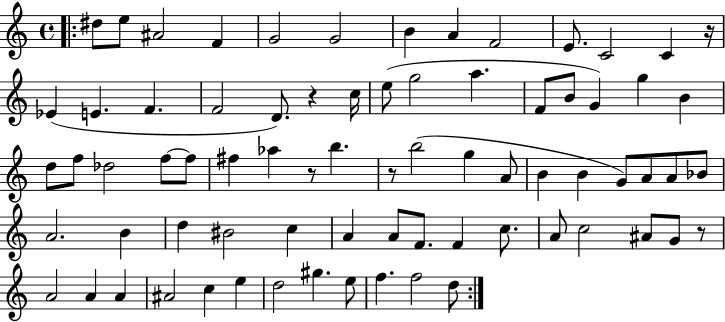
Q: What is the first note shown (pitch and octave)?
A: D#5